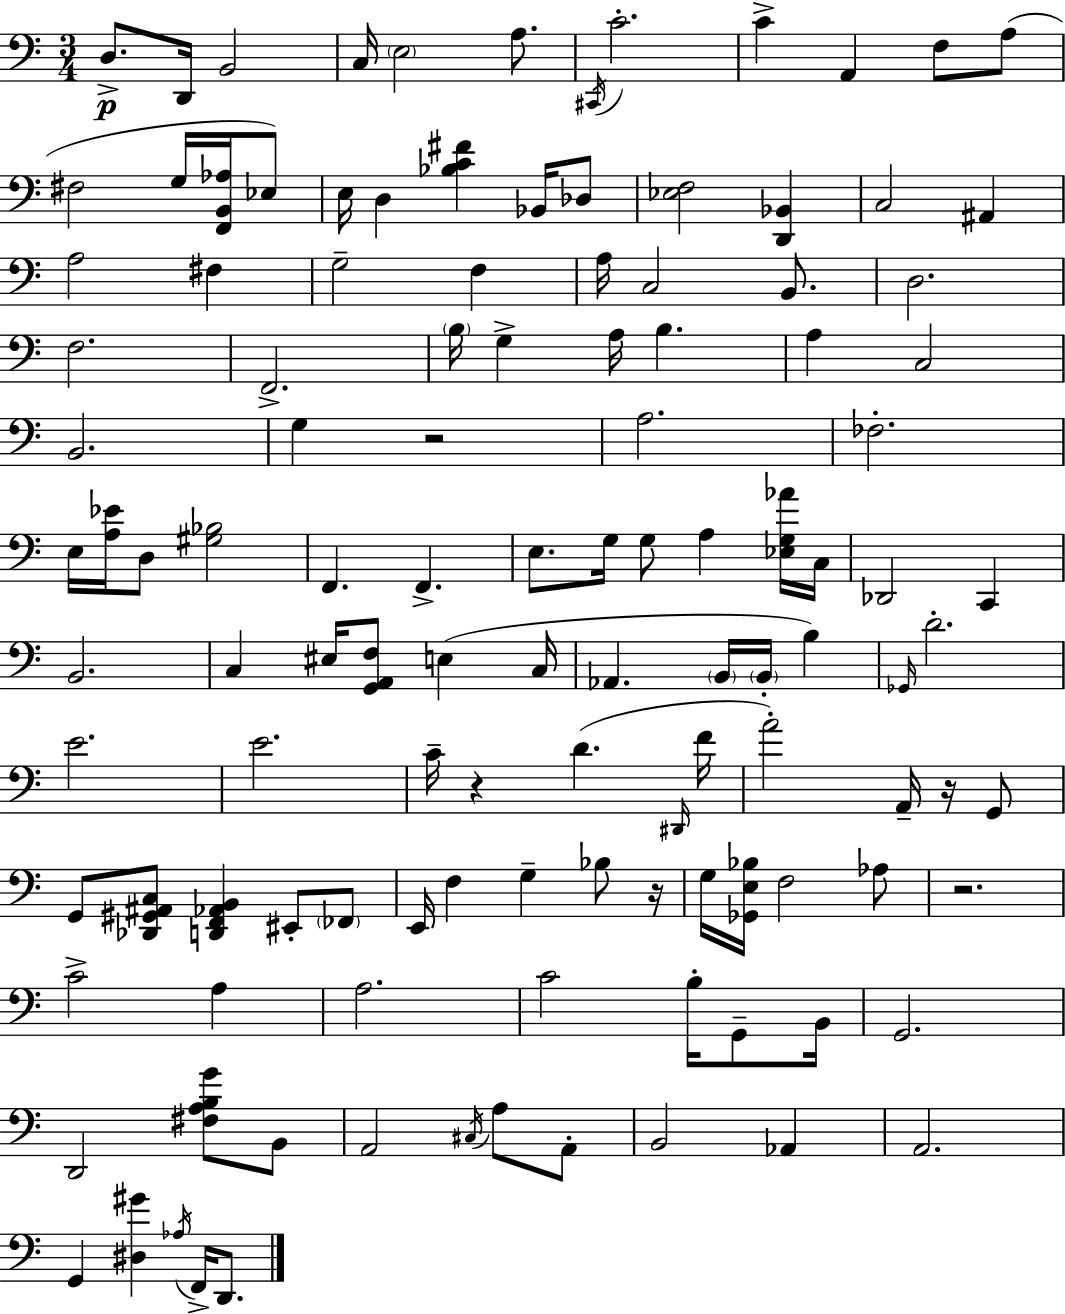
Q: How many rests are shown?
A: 5